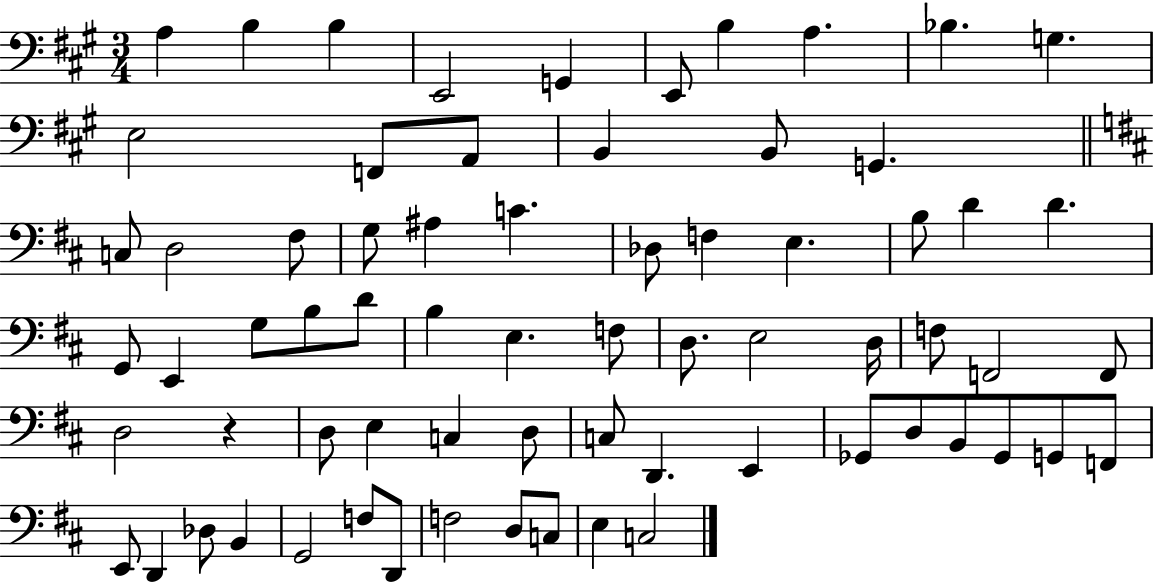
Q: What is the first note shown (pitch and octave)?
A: A3